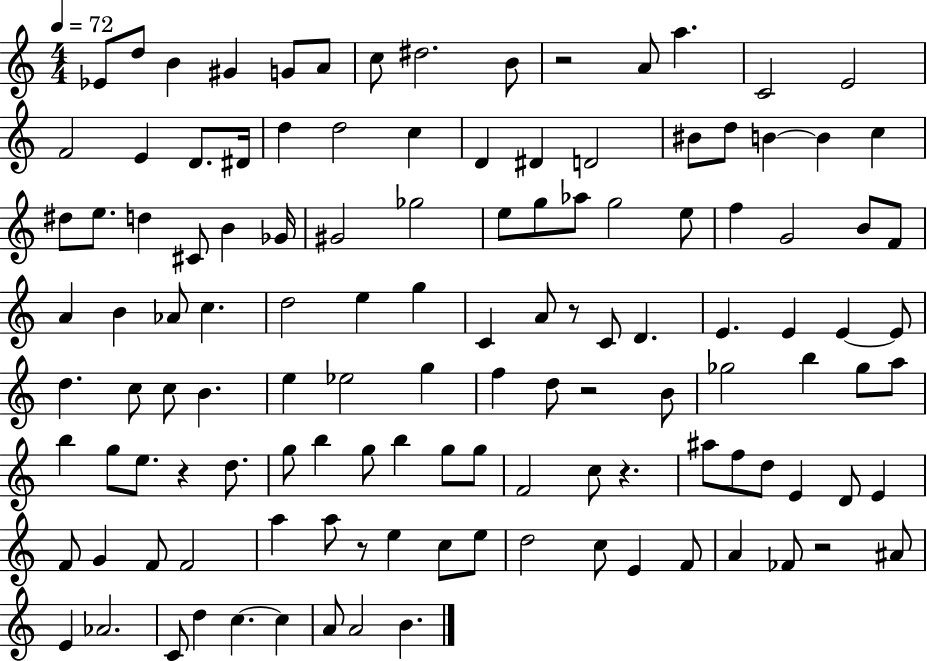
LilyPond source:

{
  \clef treble
  \numericTimeSignature
  \time 4/4
  \key c \major
  \tempo 4 = 72
  ees'8 d''8 b'4 gis'4 g'8 a'8 | c''8 dis''2. b'8 | r2 a'8 a''4. | c'2 e'2 | \break f'2 e'4 d'8. dis'16 | d''4 d''2 c''4 | d'4 dis'4 d'2 | bis'8 d''8 b'4~ b'4 c''4 | \break dis''8 e''8. d''4 cis'8 b'4 ges'16 | gis'2 ges''2 | e''8 g''8 aes''8 g''2 e''8 | f''4 g'2 b'8 f'8 | \break a'4 b'4 aes'8 c''4. | d''2 e''4 g''4 | c'4 a'8 r8 c'8 d'4. | e'4. e'4 e'4~ e'8 | \break d''4. c''8 c''8 b'4. | e''4 ees''2 g''4 | f''4 d''8 r2 b'8 | ges''2 b''4 ges''8 a''8 | \break b''4 g''8 e''8. r4 d''8. | g''8 b''4 g''8 b''4 g''8 g''8 | f'2 c''8 r4. | ais''8 f''8 d''8 e'4 d'8 e'4 | \break f'8 g'4 f'8 f'2 | a''4 a''8 r8 e''4 c''8 e''8 | d''2 c''8 e'4 f'8 | a'4 fes'8 r2 ais'8 | \break e'4 aes'2. | c'8 d''4 c''4.~ c''4 | a'8 a'2 b'4. | \bar "|."
}